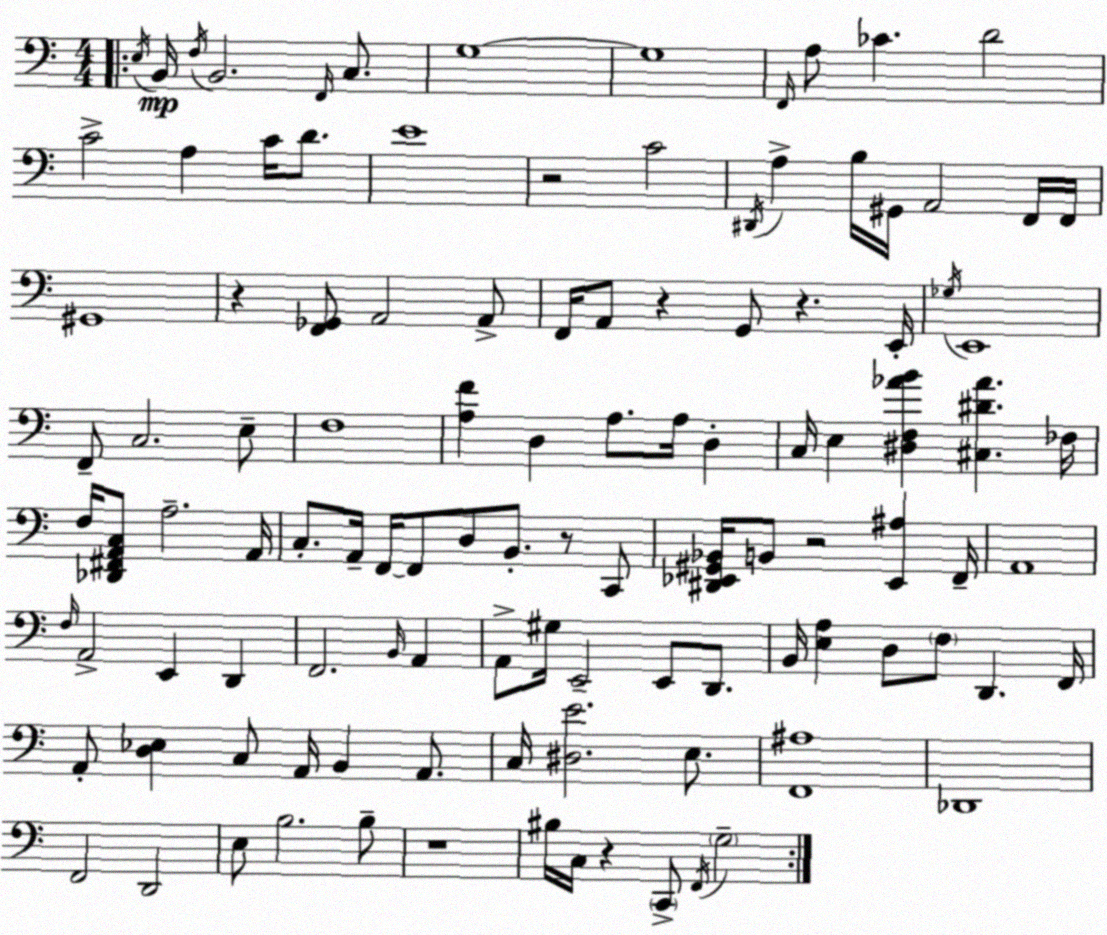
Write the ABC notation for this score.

X:1
T:
M:4/4
L:1/8
K:C clef=bass
|: {/E,/2} !mp!B,,/2 {/F,/2} B,,6 {F,,/2} C,3/2 | G,8- | G,8 | {F,,/2} A, _C3 D4 |
!accent!C4 A,2 C/2 D3/2 | E8 | z4 C4 | {/^D,,/2} !accent!A,2 B,/2 ^G,,/2 A,,4 F,,/2 F,,/2 |
^G,,8 | z2 [F,,_G,,] A,,4 !accent!A,, | F,,/2 A,, z2 G,, z3 .E,,/2 | {/_G,/2} E,,8 |
!tenuto!F,, C,6 !tenuto!E, | F,8 | [A,F]2 D,2 A,3/2 A,/2 .D,2 | C,/2 E,2 [^D,F,_AB]2 [^C,^D_A]3 _F,/2 |
F,/2 [_D,,^F,,A,,C,] !tenuto!A,6 A,,/2 | .C,3/2 !tenuto!A,,/2 F,,/2- F,, D, .B,,3/2 z C,, | [^D,,_E,,^G,,_B,,]/2 =B,, z4 [_E,,^A,]2 !tenuto!F,,/2 | A,,8 |
{F,/2} !accent!A,,4 E,,2 D,,2 | F,,6 {B,,/2} A,,2 | !accent!A,, ^G,/2 !tenuto!E,,4 E,, D,,3/2 | B,,/2 [E,A,]2 D, F, D,,3 F,,/2 |
.A,, [D,_E,]2 C, A,,/2 B,,2 A,,3/2 | C,/2 [^D,E]6 E,3/2 | [F,,^A,]8 | _D,,8 |
F,,4 D,,4 | E, B,6 !tenuto!B, | z8 | ^B,/2 C,/2 z2 !accent!C,, {/F,,/2} !tenuto!G,4 :|